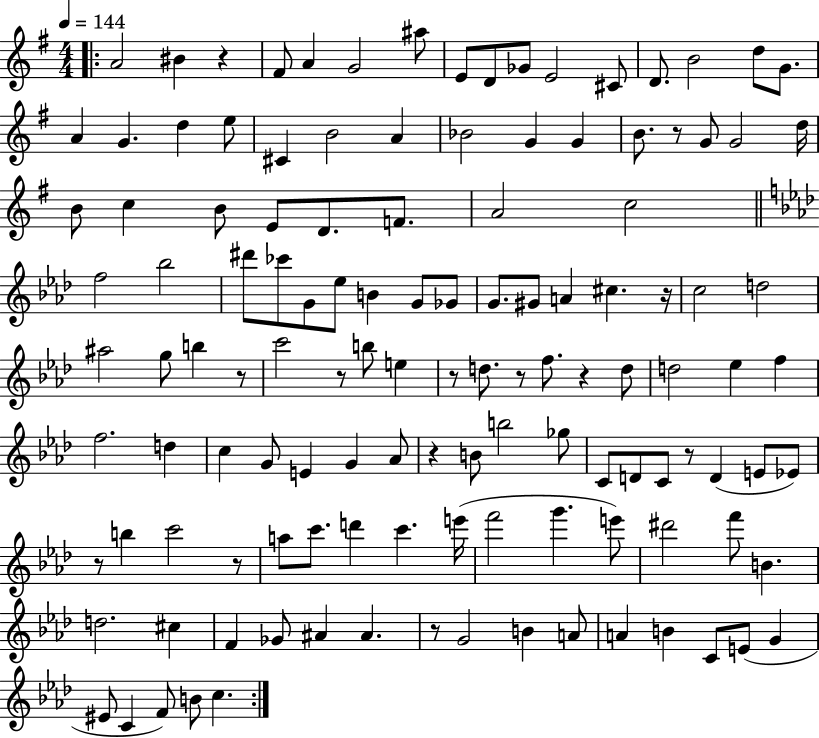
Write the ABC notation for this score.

X:1
T:
M:4/4
L:1/8
Q:1/4=144
K:G
|: A4 ^B2 z2 | F A2 G4 ^a | E D _G E4 ^C | D3/2 B4 d G3/2 |
A2 G3 d2 e | ^C2 B4 A2 | _B4 G2 G2 | B3/2 z G G4 d/2 |
B c2 B E D3/2 =F3/2 | A4 c4 ||
K:Ab
f4 b4 | ^d' _c' G e =B2 G _G | G3/2 ^G =A2 ^c3 z/2 | c4 =d4 |
^a4 g =b2 z | c'4 z =b =e2 | z =d3/2 z f3/2 z2 =d | =d4 e2 f2 |
f6 =d2 | c2 G =E2 G2 A | z2 =B =b4 _g | C =D C z (=D2 =E _E) |
z =b2 c'4 z | =a c'3/2 =d'2 c'3 (=e'/2 | f'4 g'3 =e') | ^d'4 f' =B3 |
=d6 ^c2 | F2 _G ^A2 ^A3 | z G4 =B2 =A | =A2 =B2 C (=E G2 |
^E C2 F) =B c3 :|